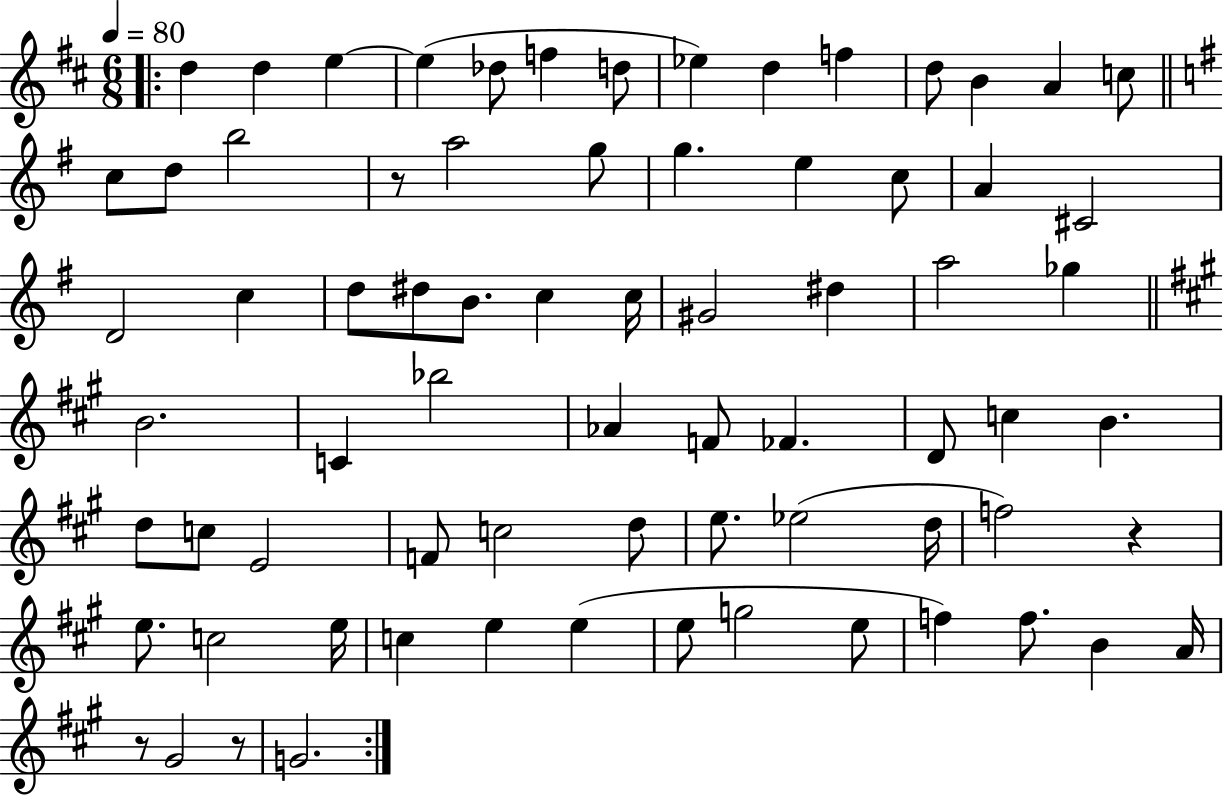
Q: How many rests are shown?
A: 4